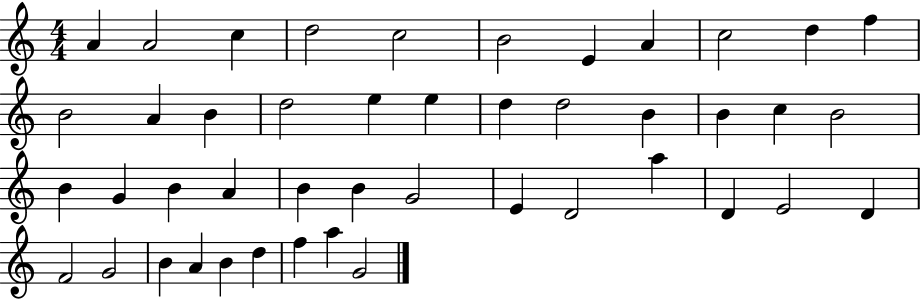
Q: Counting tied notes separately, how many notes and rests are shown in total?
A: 45